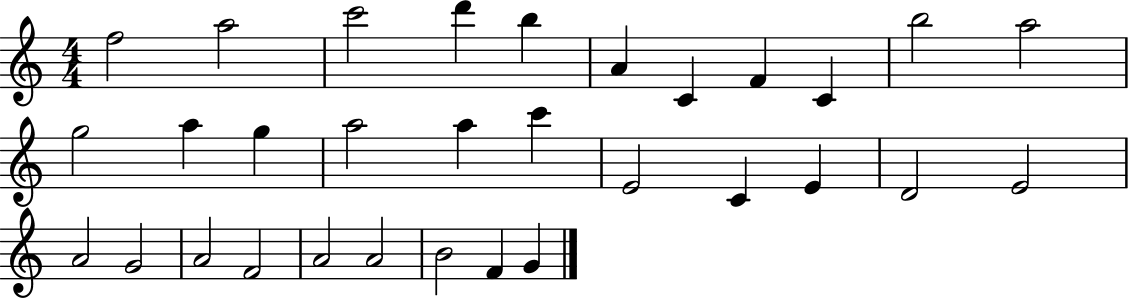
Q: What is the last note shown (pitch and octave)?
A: G4